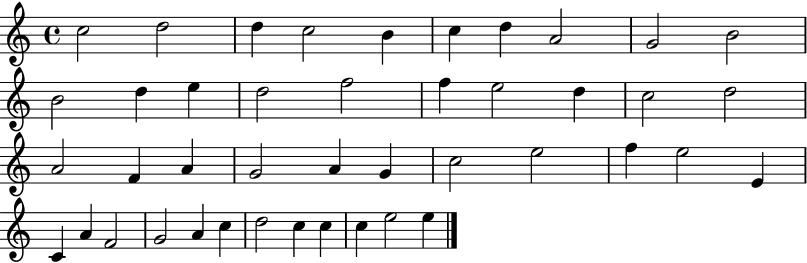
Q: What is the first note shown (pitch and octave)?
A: C5